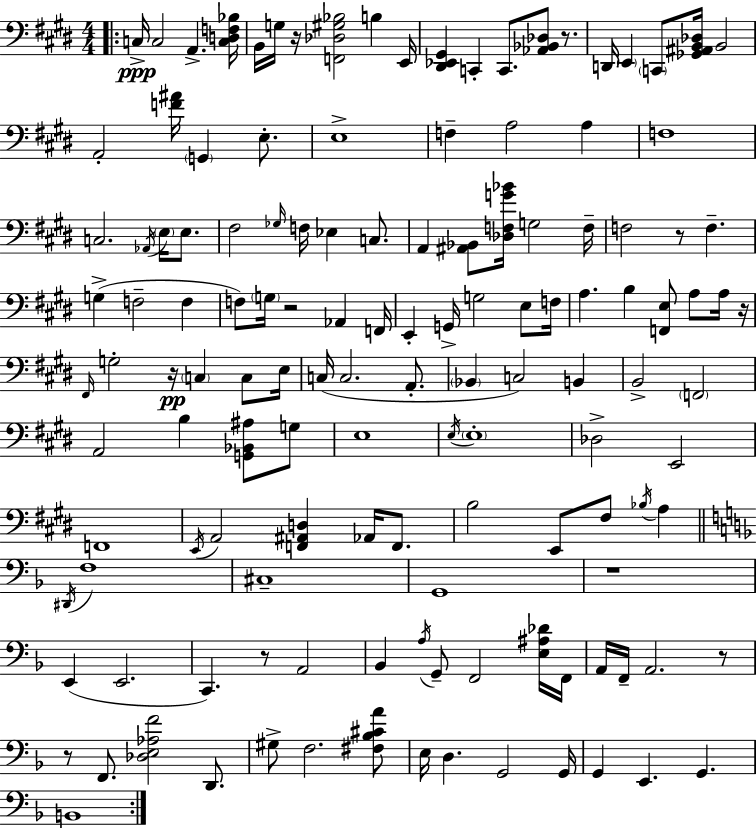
C3/s C3/h A2/q. [C3,D3,F3,Bb3]/s B2/s G3/s R/s [F2,Db3,G#3,Bb3]/h B3/q E2/s [D#2,Eb2,G#2]/q C2/q C2/e. [Ab2,Bb2,Db3]/e R/e. D2/s E2/q C2/e [Gb2,A#2,B2,Db3]/s B2/h A2/h [F4,A#4]/s G2/q E3/e. E3/w F3/q A3/h A3/q F3/w C3/h. {Ab2/s} E3/s E3/e. F#3/h {Gb3/s} F3/s Eb3/q C3/e. A2/q [A#2,Bb2]/e [Db3,F3,G4,Bb4]/s G3/h F3/s F3/h R/e F3/q. G3/q F3/h F3/q F3/e G3/s R/h Ab2/q F2/s E2/q G2/s G3/h E3/e F3/s A3/q. B3/q [F2,E3]/e A3/e A3/s R/s {F#2/s} G3/h R/s C3/q C3/e E3/s C3/s C3/h. A2/e. Bb2/q C3/h B2/q B2/h F2/h A2/h B3/q [G2,Bb2,A#3]/e G3/e E3/w {E3/s} E3/w Db3/h E2/h F2/w {E2/s} A2/h [F2,A#2,D3]/q Ab2/s F2/e. B3/h E2/e F#3/e {Bb3/s} A3/q {D#2/s} F3/w C#3/w G2/w R/w E2/q E2/h. C2/q. R/e A2/h Bb2/q {A3/s} G2/e F2/h [E3,A#3,Db4]/s F2/s A2/s F2/s A2/h. R/e R/e F2/e. [Db3,E3,Ab3,F4]/h D2/e. G#3/e F3/h. [F#3,Bb3,C#4,A4]/e E3/s D3/q. G2/h G2/s G2/q E2/q. G2/q. B2/w